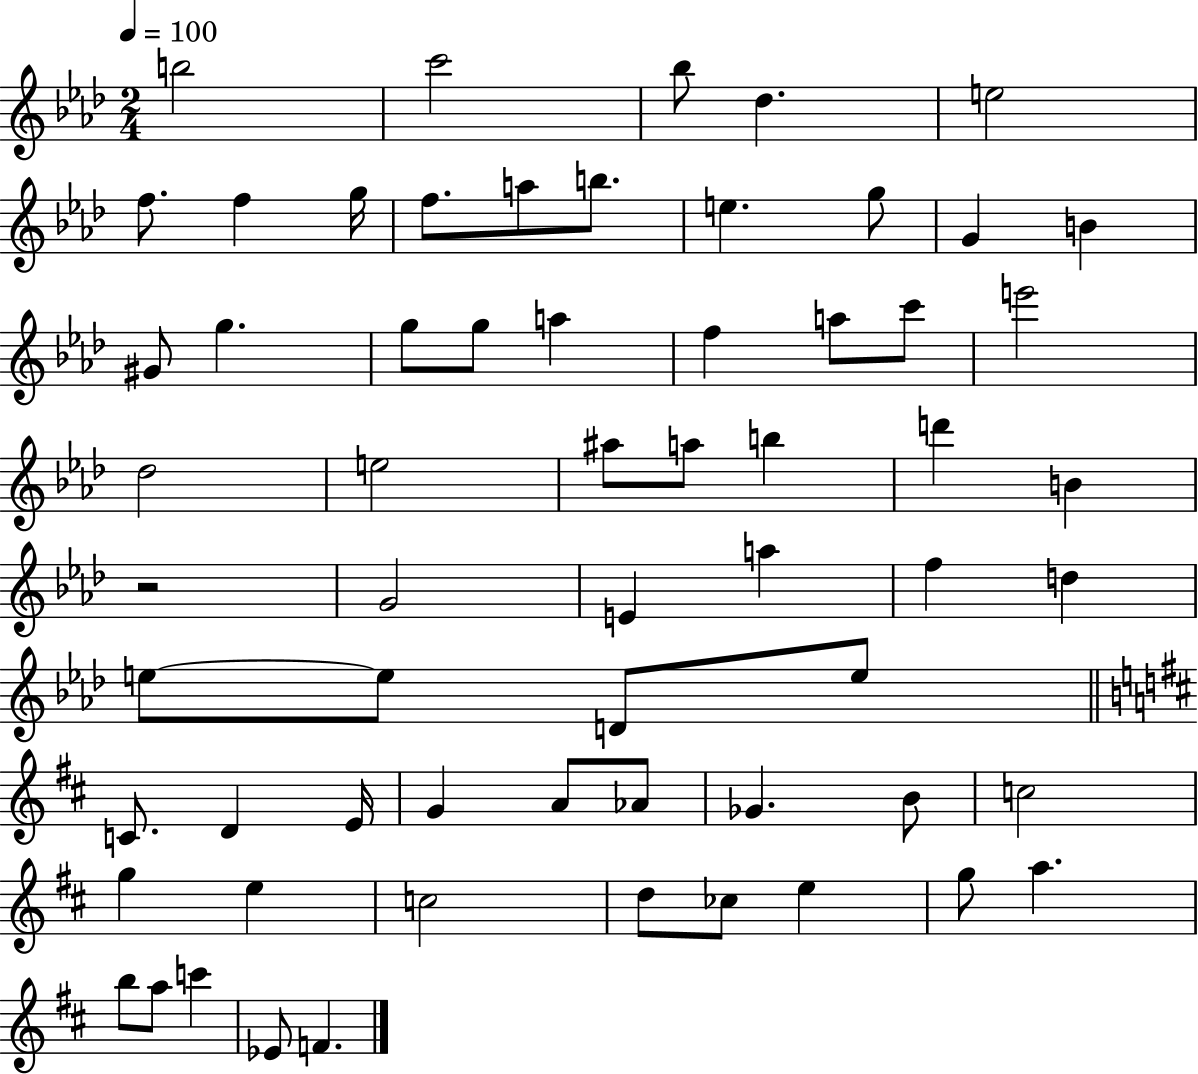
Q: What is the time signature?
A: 2/4